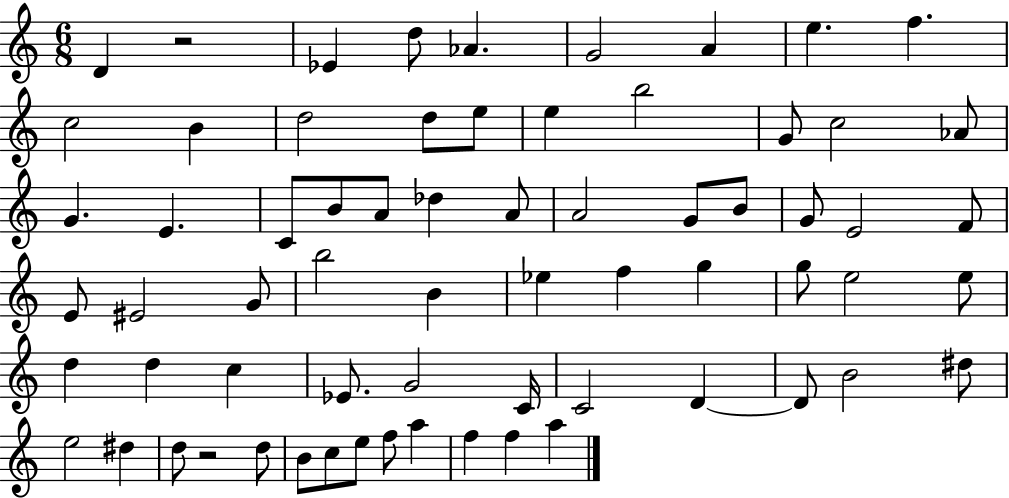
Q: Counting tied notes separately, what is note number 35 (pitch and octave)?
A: B5